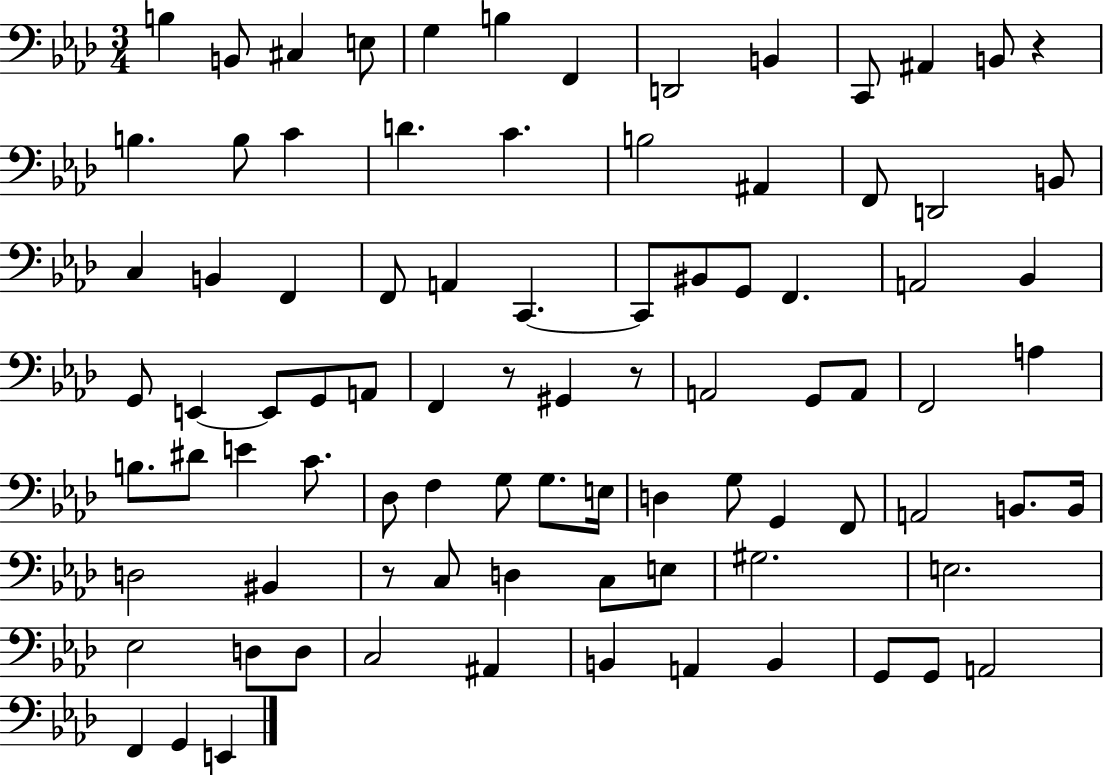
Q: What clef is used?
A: bass